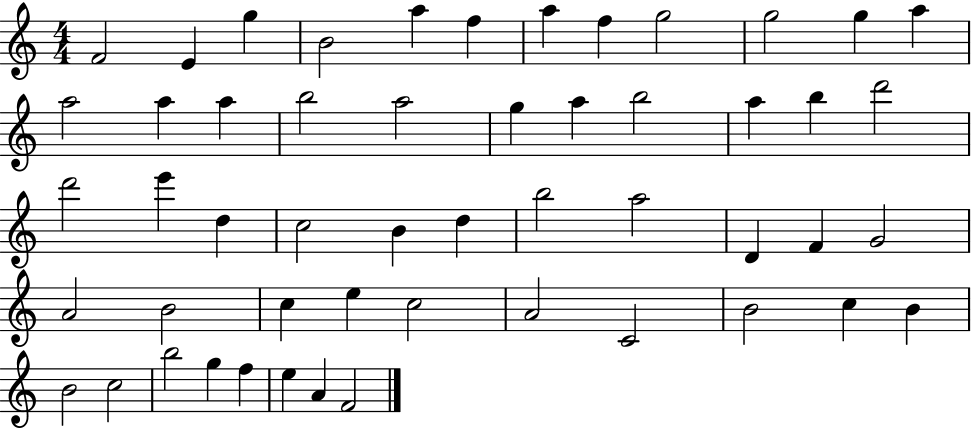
{
  \clef treble
  \numericTimeSignature
  \time 4/4
  \key c \major
  f'2 e'4 g''4 | b'2 a''4 f''4 | a''4 f''4 g''2 | g''2 g''4 a''4 | \break a''2 a''4 a''4 | b''2 a''2 | g''4 a''4 b''2 | a''4 b''4 d'''2 | \break d'''2 e'''4 d''4 | c''2 b'4 d''4 | b''2 a''2 | d'4 f'4 g'2 | \break a'2 b'2 | c''4 e''4 c''2 | a'2 c'2 | b'2 c''4 b'4 | \break b'2 c''2 | b''2 g''4 f''4 | e''4 a'4 f'2 | \bar "|."
}